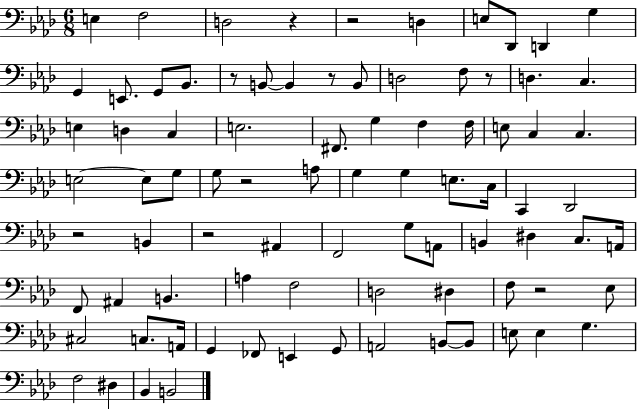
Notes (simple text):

E3/q F3/h D3/h R/q R/h D3/q E3/e Db2/e D2/q G3/q G2/q E2/e. G2/e Bb2/e. R/e B2/e B2/q R/e B2/e D3/h F3/e R/e D3/q. C3/q. E3/q D3/q C3/q E3/h. F#2/e. G3/q F3/q F3/s E3/e C3/q C3/q. E3/h E3/e G3/e G3/e R/h A3/e G3/q G3/q E3/e. C3/s C2/q Db2/h R/h B2/q R/h A#2/q F2/h G3/e A2/e B2/q D#3/q C3/e. A2/s F2/e A#2/q B2/q. A3/q F3/h D3/h D#3/q F3/e R/h Eb3/e C#3/h C3/e. A2/s G2/q Fb2/e E2/q G2/e A2/h B2/e B2/e E3/e E3/q G3/q. F3/h D#3/q Bb2/q B2/h